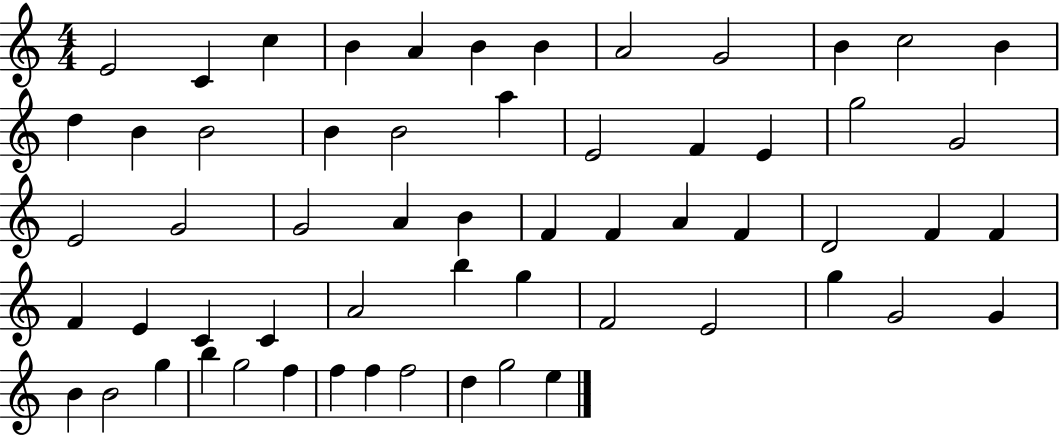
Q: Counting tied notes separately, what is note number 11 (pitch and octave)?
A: C5